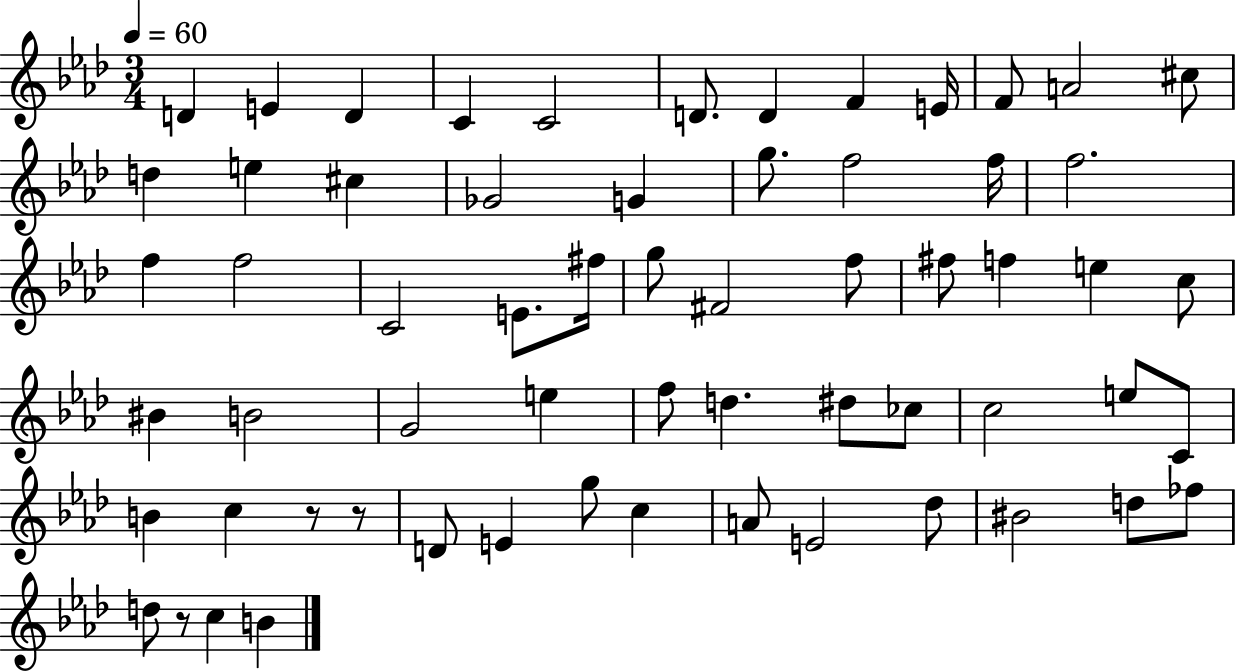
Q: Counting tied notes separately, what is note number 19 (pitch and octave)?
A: F5